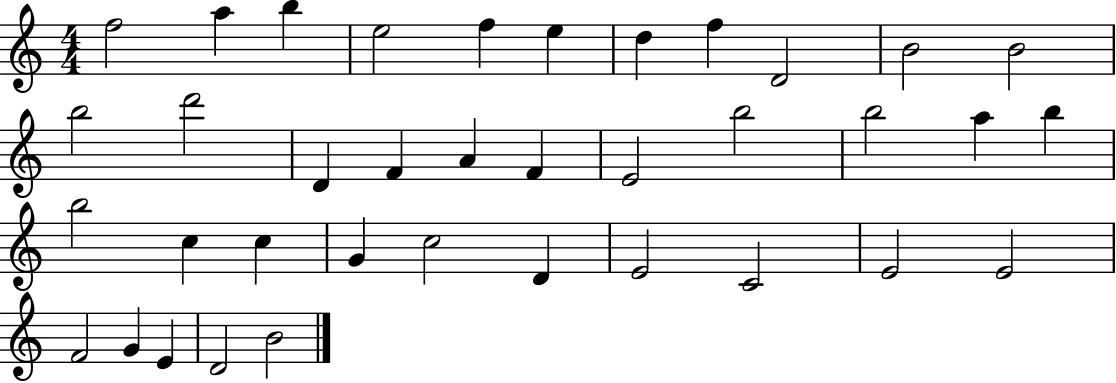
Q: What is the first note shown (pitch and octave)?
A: F5